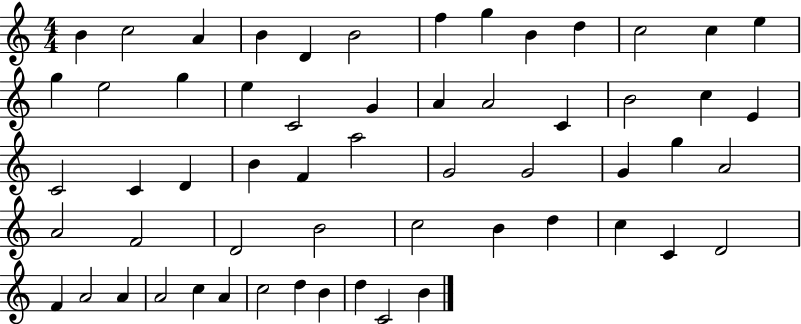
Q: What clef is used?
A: treble